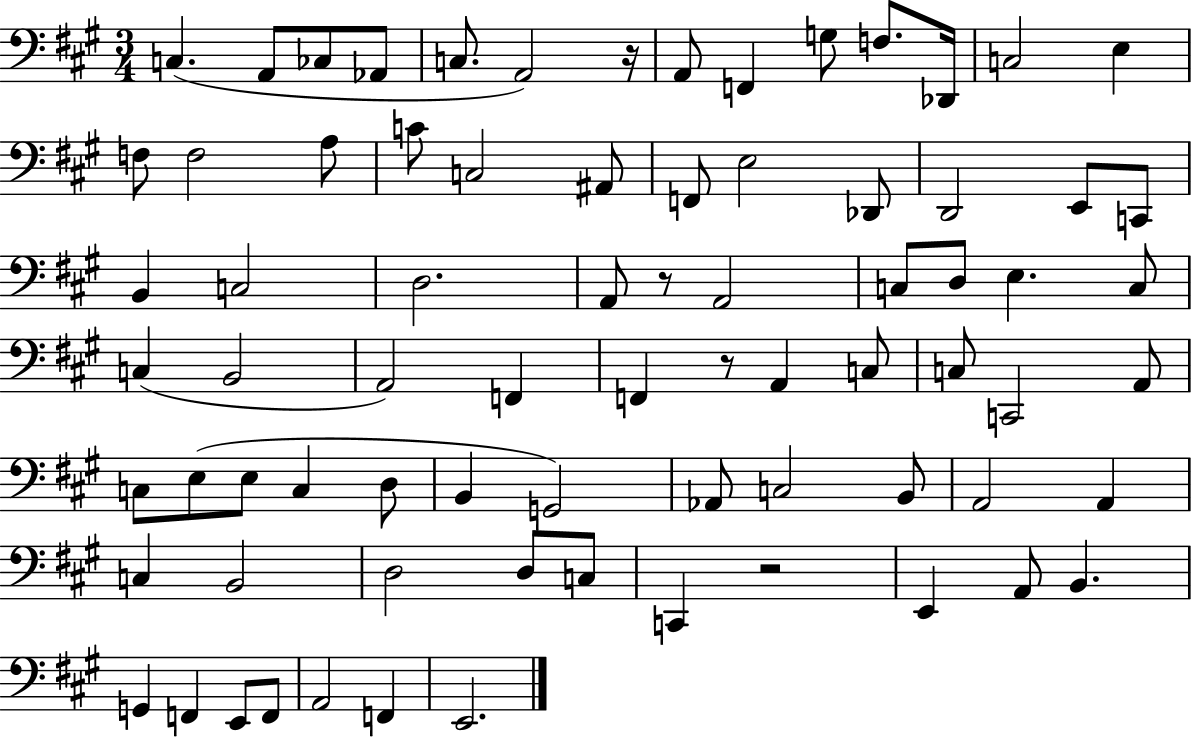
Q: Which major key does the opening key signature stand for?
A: A major